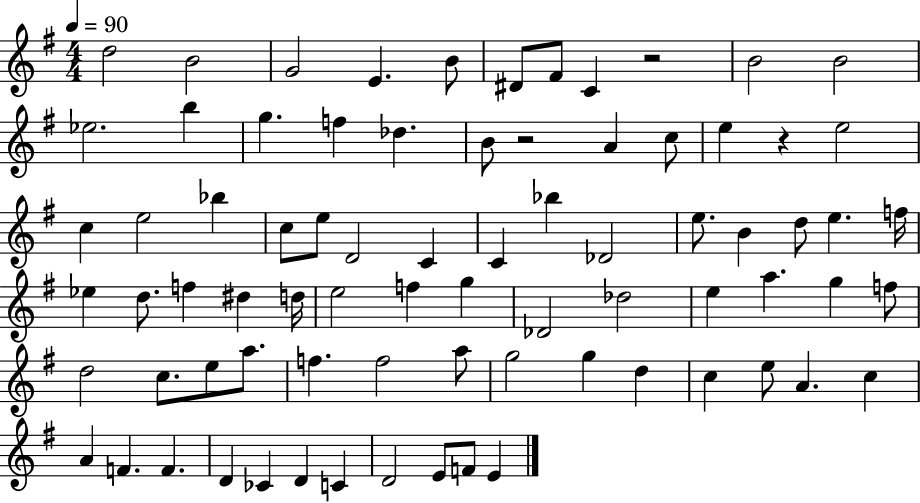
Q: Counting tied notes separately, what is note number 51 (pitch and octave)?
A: C5